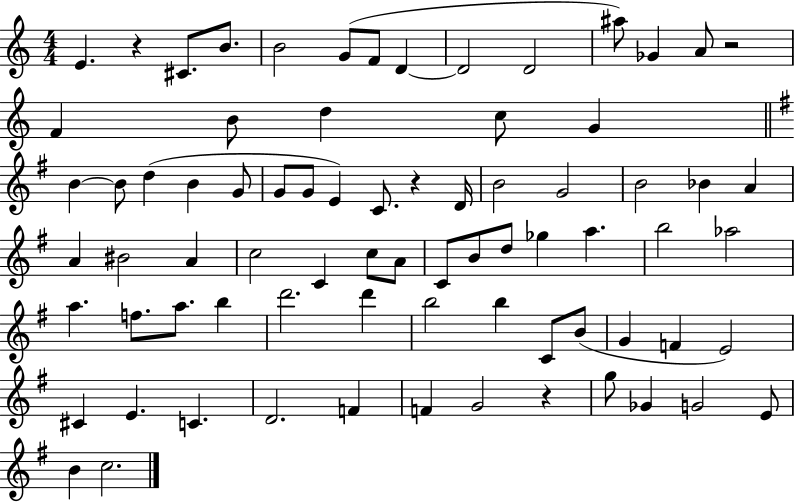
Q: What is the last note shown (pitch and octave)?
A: C5